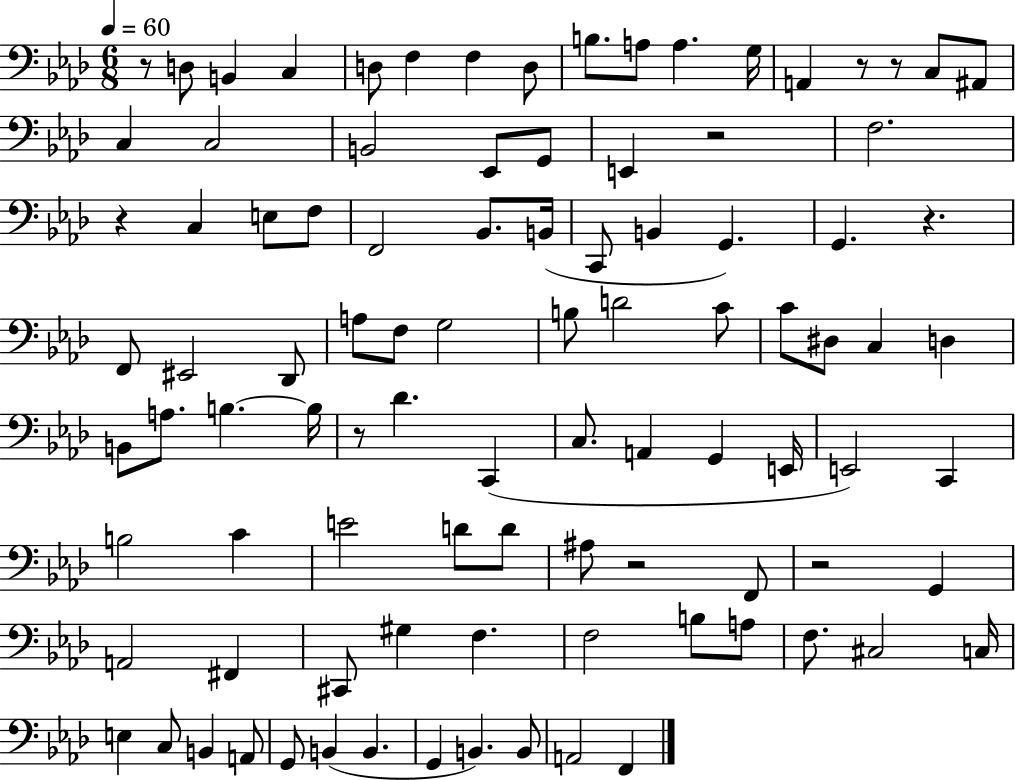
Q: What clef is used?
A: bass